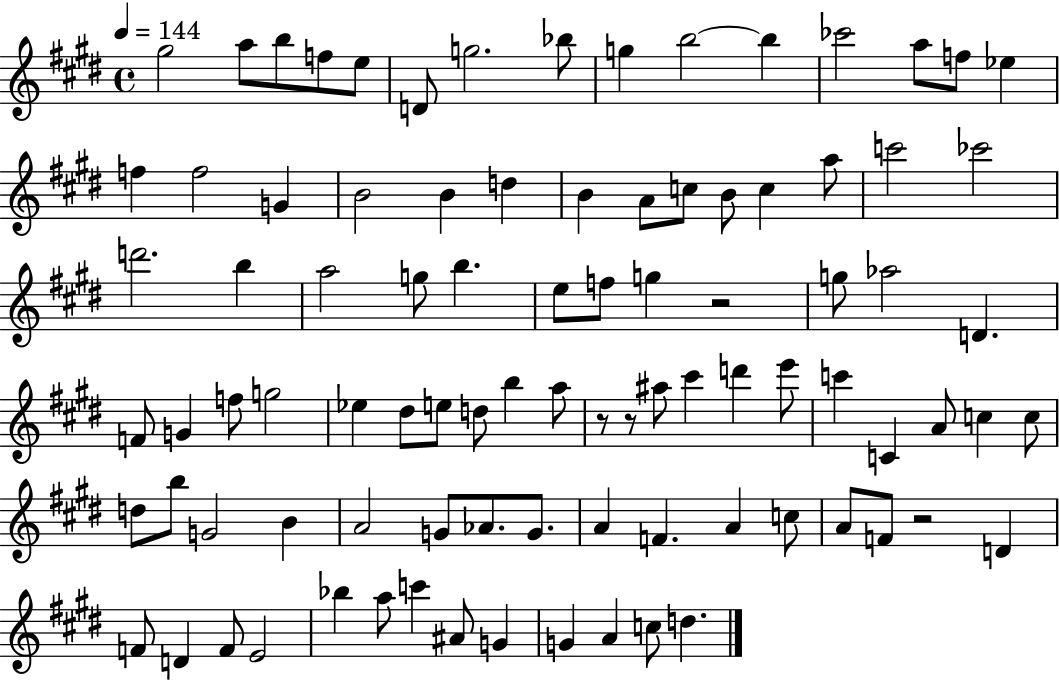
{
  \clef treble
  \time 4/4
  \defaultTimeSignature
  \key e \major
  \tempo 4 = 144
  gis''2 a''8 b''8 f''8 e''8 | d'8 g''2. bes''8 | g''4 b''2~ b''4 | ces'''2 a''8 f''8 ees''4 | \break f''4 f''2 g'4 | b'2 b'4 d''4 | b'4 a'8 c''8 b'8 c''4 a''8 | c'''2 ces'''2 | \break d'''2. b''4 | a''2 g''8 b''4. | e''8 f''8 g''4 r2 | g''8 aes''2 d'4. | \break f'8 g'4 f''8 g''2 | ees''4 dis''8 e''8 d''8 b''4 a''8 | r8 r8 ais''8 cis'''4 d'''4 e'''8 | c'''4 c'4 a'8 c''4 c''8 | \break d''8 b''8 g'2 b'4 | a'2 g'8 aes'8. g'8. | a'4 f'4. a'4 c''8 | a'8 f'8 r2 d'4 | \break f'8 d'4 f'8 e'2 | bes''4 a''8 c'''4 ais'8 g'4 | g'4 a'4 c''8 d''4. | \bar "|."
}